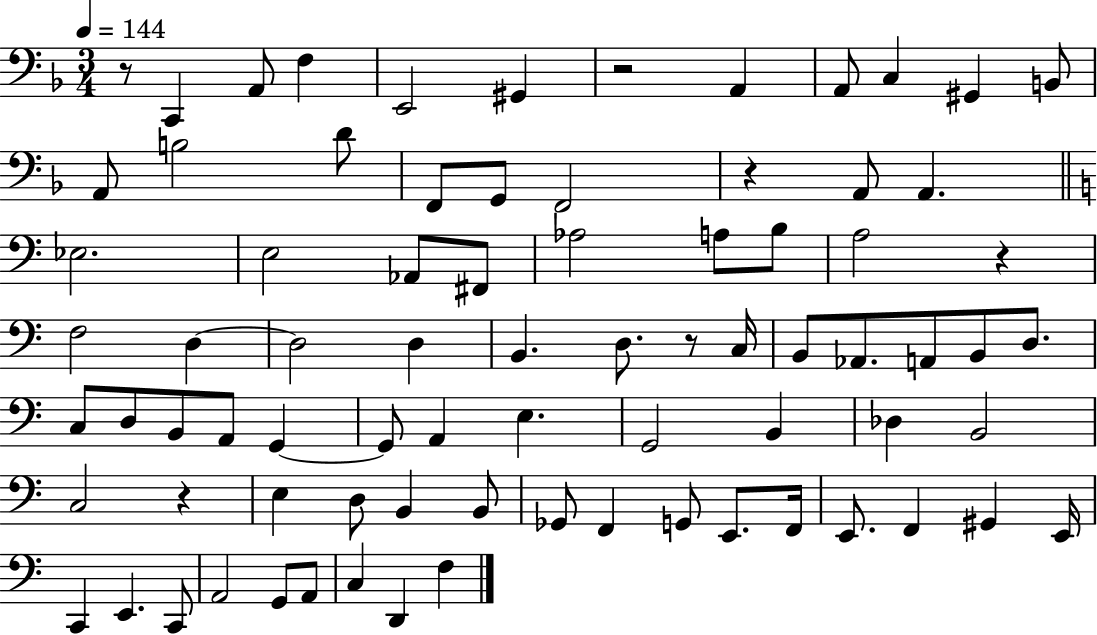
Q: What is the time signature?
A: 3/4